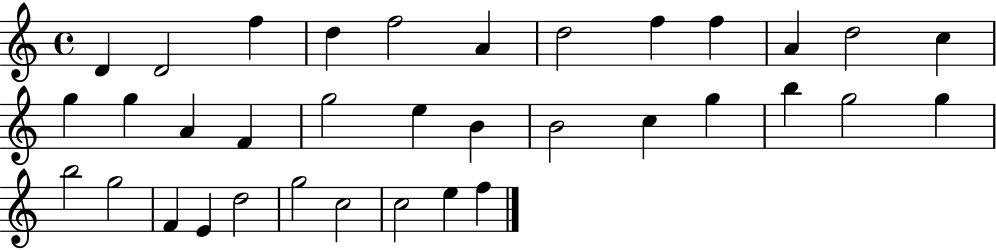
{
  \clef treble
  \time 4/4
  \defaultTimeSignature
  \key c \major
  d'4 d'2 f''4 | d''4 f''2 a'4 | d''2 f''4 f''4 | a'4 d''2 c''4 | \break g''4 g''4 a'4 f'4 | g''2 e''4 b'4 | b'2 c''4 g''4 | b''4 g''2 g''4 | \break b''2 g''2 | f'4 e'4 d''2 | g''2 c''2 | c''2 e''4 f''4 | \break \bar "|."
}